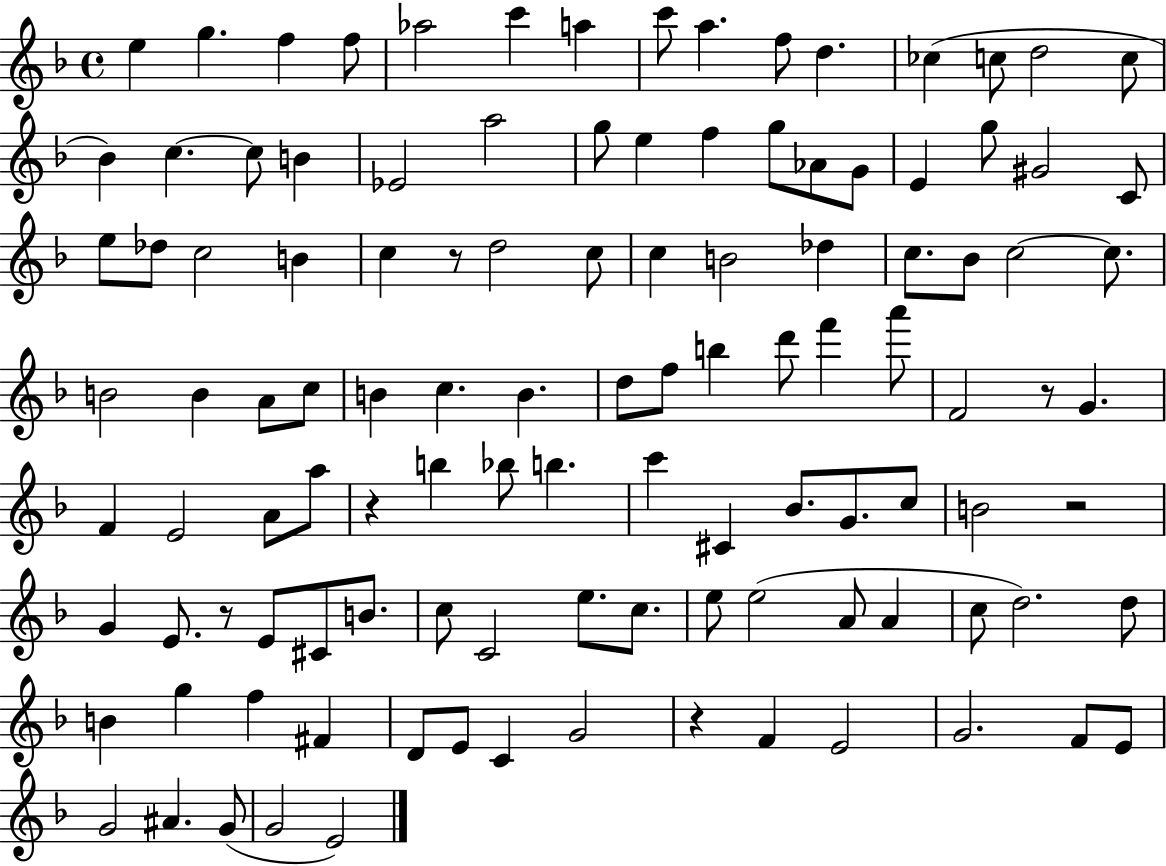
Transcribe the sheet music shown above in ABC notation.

X:1
T:
M:C
L:1/8
K:F
e2 g3 f2 f | _a4 c'2 =a2 | c' a3 f d3 | (_c2 =c d4 =c |
B2) c3- c =B2 | _E4 a4 | g e2 f2 g _A G | E2 g ^G4 C |
e _d c4 =B2 | c2 z d4 c | c2 =B4 _d2 | c3/2 B c4- c3/2 |
=B4 =B2 A c | =B2 c3 =B3 | d f =b2 d' f'2 a' | F4 z G3 |
F2 E4 A a | z2 =b2 _b =b3 | c'2 ^C2 B3/2 G3/2 =c | =B4 z4 |
G2 E3/2 z E ^C =B3/2 | c C4 e3/2 c3/2 | e (e4 A A2 | c d6) d |
=B2 g2 f2 ^F2 | D E C2 G4 | z2 F2 E4 | G6 F E |
G4 ^A3 (G | G4 E4) |]